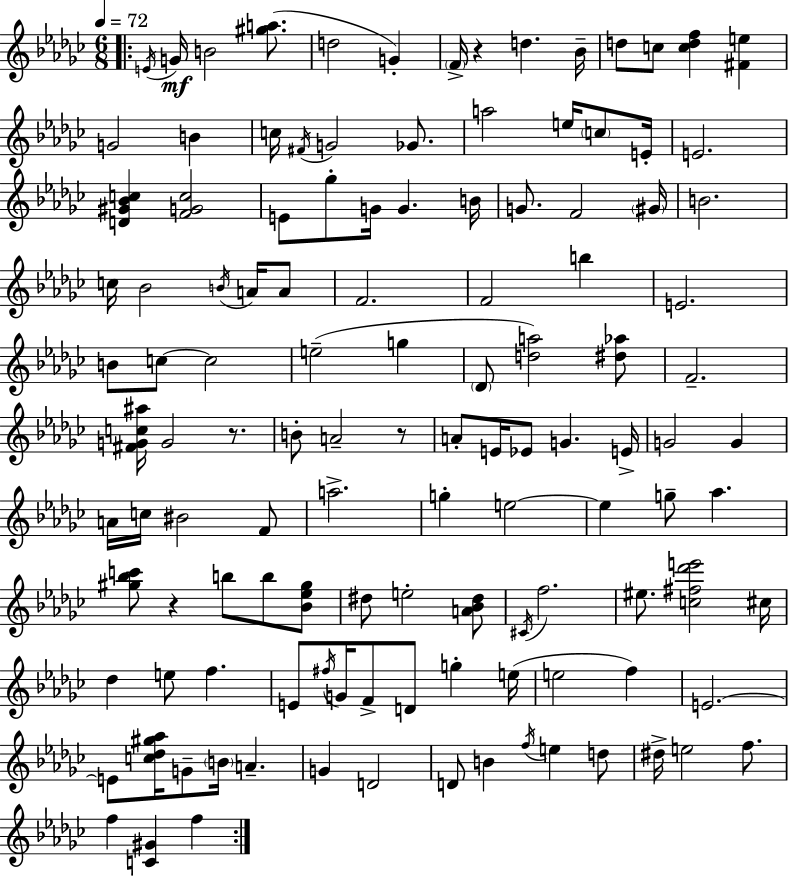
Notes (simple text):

{E4/s} G4/s B4/h [G#5,A5]/e. D5/h G4/q F4/s R/q D5/q. Bb4/s D5/e C5/e [C5,D5,F5]/q [F#4,E5]/q G4/h B4/q C5/s {F#4/s} G4/h Gb4/e. A5/h E5/s C5/e E4/s E4/h. [D4,G#4,Bb4,C5]/q [F4,G4,C5]/h E4/e Gb5/e G4/s G4/q. B4/s G4/e. F4/h G#4/s B4/h. C5/s Bb4/h {B4/s} A4/s A4/e F4/h. F4/h B5/q E4/h. B4/e C5/e C5/h E5/h G5/q Db4/e [D5,A5]/h [D#5,Ab5]/e F4/h. [F#4,G4,C5,A#5]/s G4/h R/e. B4/e A4/h R/e A4/e E4/s Eb4/e G4/q. E4/s G4/h G4/q A4/s C5/s B#4/h F4/e A5/h. G5/q E5/h E5/q G5/e Ab5/q. [G#5,Bb5,C6]/e R/q B5/e B5/e [Bb4,Eb5,G#5]/e D#5/e E5/h [A4,Bb4,D#5]/e {C#4/s} F5/h. E#5/e. [C5,F#5,Db6,E6]/h C#5/s Db5/q E5/e F5/q. E4/e {F#5/s} G4/s F4/e D4/e G5/q E5/s E5/h F5/q E4/h. E4/e [C5,Db5,G#5,Ab5]/s G4/e B4/s A4/q. G4/q D4/h D4/e B4/q {F5/s} E5/q D5/e D#5/s E5/h F5/e. F5/q [C4,G#4]/q F5/q